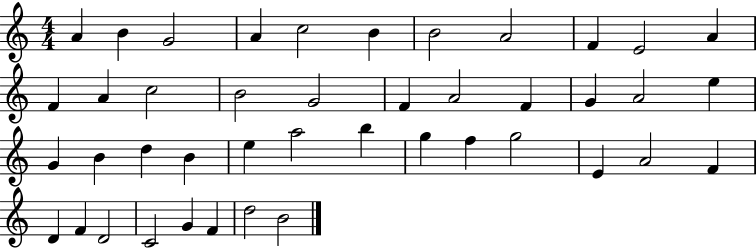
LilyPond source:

{
  \clef treble
  \numericTimeSignature
  \time 4/4
  \key c \major
  a'4 b'4 g'2 | a'4 c''2 b'4 | b'2 a'2 | f'4 e'2 a'4 | \break f'4 a'4 c''2 | b'2 g'2 | f'4 a'2 f'4 | g'4 a'2 e''4 | \break g'4 b'4 d''4 b'4 | e''4 a''2 b''4 | g''4 f''4 g''2 | e'4 a'2 f'4 | \break d'4 f'4 d'2 | c'2 g'4 f'4 | d''2 b'2 | \bar "|."
}